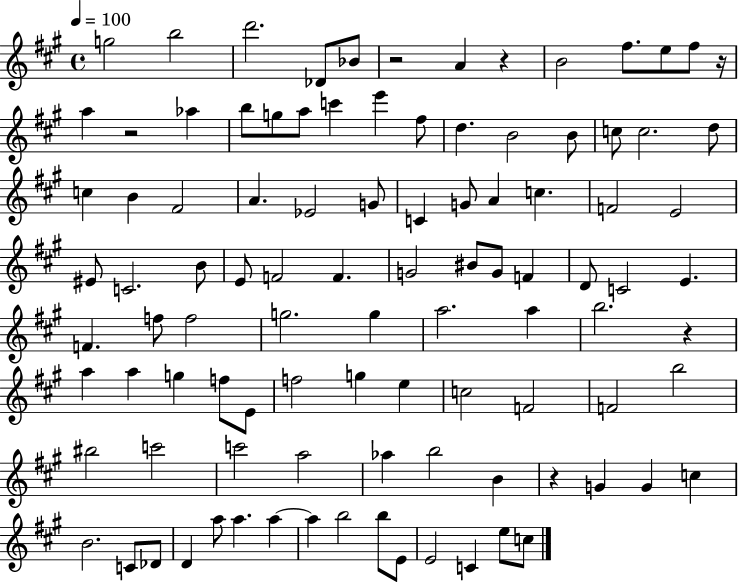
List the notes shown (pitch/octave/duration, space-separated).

G5/h B5/h D6/h. Db4/e Bb4/e R/h A4/q R/q B4/h F#5/e. E5/e F#5/e R/s A5/q R/h Ab5/q B5/e G5/e A5/e C6/q E6/q F#5/e D5/q. B4/h B4/e C5/e C5/h. D5/e C5/q B4/q F#4/h A4/q. Eb4/h G4/e C4/q G4/e A4/q C5/q. F4/h E4/h E#4/e C4/h. B4/e E4/e F4/h F4/q. G4/h B#4/e G4/e F4/q D4/e C4/h E4/q. F4/q. F5/e F5/h G5/h. G5/q A5/h. A5/q B5/h. R/q A5/q A5/q G5/q F5/e E4/e F5/h G5/q E5/q C5/h F4/h F4/h B5/h B#5/h C6/h C6/h A5/h Ab5/q B5/h B4/q R/q G4/q G4/q C5/q B4/h. C4/e Db4/e D4/q A5/e A5/q. A5/q A5/q B5/h B5/e E4/e E4/h C4/q E5/e C5/e